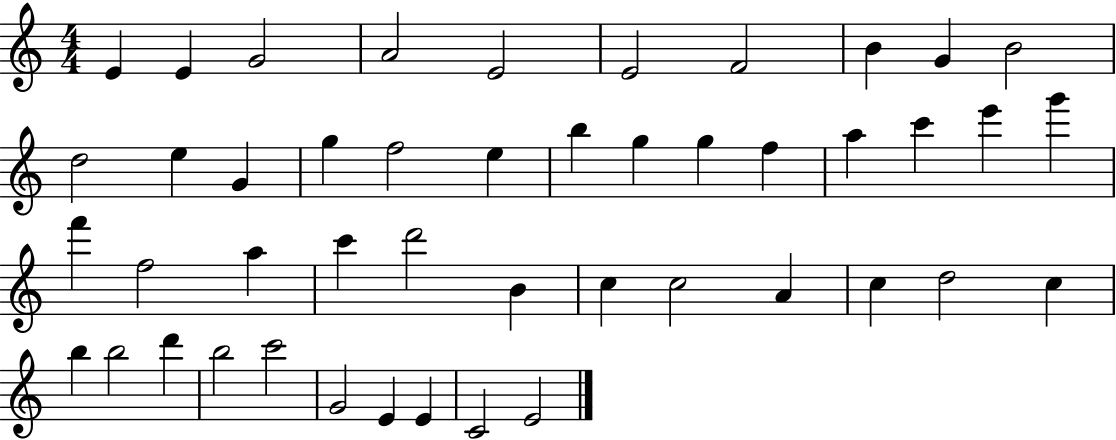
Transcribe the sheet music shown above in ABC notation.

X:1
T:
M:4/4
L:1/8
K:C
E2 E2 G4 | A4 E4 | E4 F4 | B2 G2 B4 |
d4 e2 G2 | g2 f4 e2 | b2 g2 g2 f2 | a2 c'2 e'2 g'2 |
f'2 f4 a2 | c'2 d'4 B2 | c2 c4 A2 | c2 d4 c2 |
b2 b4 d'2 | b4 c'4 | G4 E2 E2 | C4 E4 |]